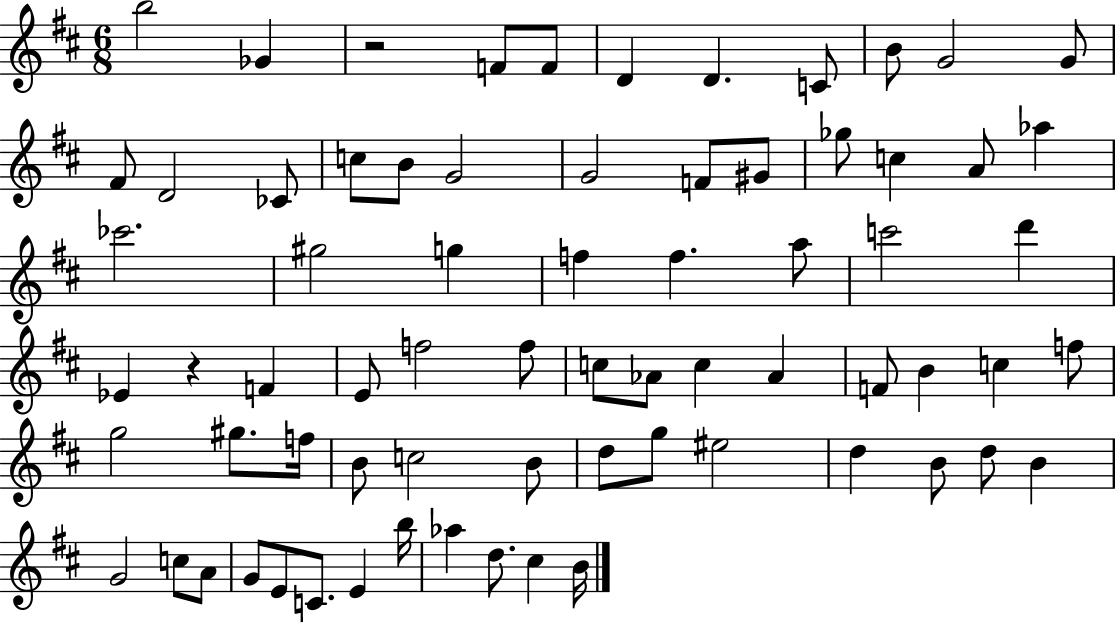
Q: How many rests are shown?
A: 2